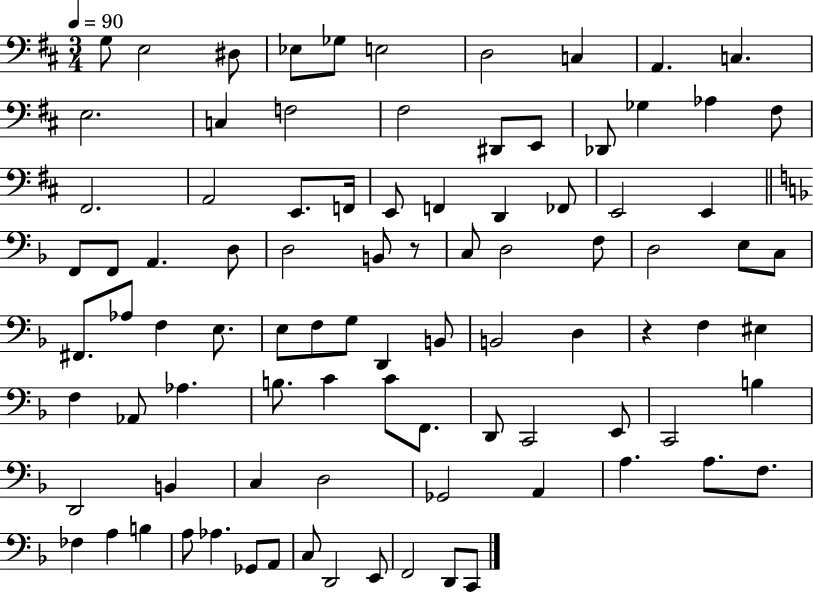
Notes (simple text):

G3/e E3/h D#3/e Eb3/e Gb3/e E3/h D3/h C3/q A2/q. C3/q. E3/h. C3/q F3/h F#3/h D#2/e E2/e Db2/e Gb3/q Ab3/q F#3/e F#2/h. A2/h E2/e. F2/s E2/e F2/q D2/q Fb2/e E2/h E2/q F2/e F2/e A2/q. D3/e D3/h B2/e R/e C3/e D3/h F3/e D3/h E3/e C3/e F#2/e. Ab3/e F3/q E3/e. E3/e F3/e G3/e D2/q B2/e B2/h D3/q R/q F3/q E#3/q F3/q Ab2/e Ab3/q. B3/e. C4/q C4/e F2/e. D2/e C2/h E2/e C2/h B3/q D2/h B2/q C3/q D3/h Gb2/h A2/q A3/q. A3/e. F3/e. Fb3/q A3/q B3/q A3/e Ab3/q. Gb2/e A2/e C3/e D2/h E2/e F2/h D2/e C2/e